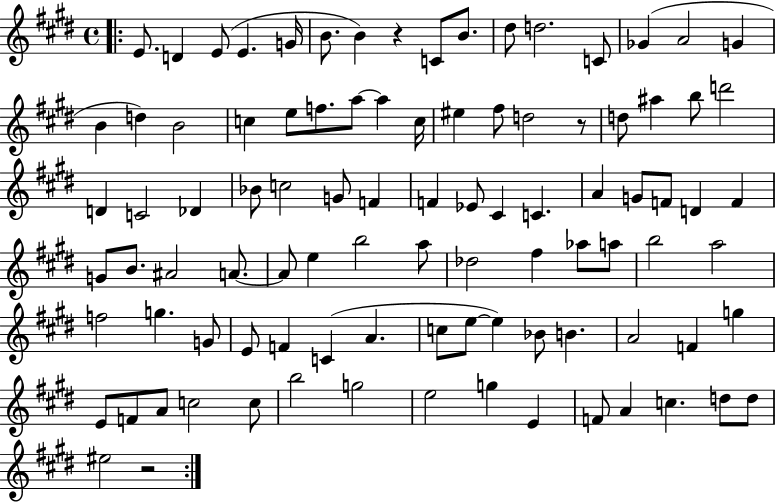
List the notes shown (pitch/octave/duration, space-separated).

E4/e. D4/q E4/e E4/q. G4/s B4/e. B4/q R/q C4/e B4/e. D#5/e D5/h. C4/e Gb4/q A4/h G4/q B4/q D5/q B4/h C5/q E5/e F5/e. A5/e A5/q C5/s E#5/q F#5/e D5/h R/e D5/e A#5/q B5/e D6/h D4/q C4/h Db4/q Bb4/e C5/h G4/e F4/q F4/q Eb4/e C#4/q C4/q. A4/q G4/e F4/e D4/q F4/q G4/e B4/e. A#4/h A4/e. A4/e E5/q B5/h A5/e Db5/h F#5/q Ab5/e A5/e B5/h A5/h F5/h G5/q. G4/e E4/e F4/q C4/q A4/q. C5/e E5/e E5/q Bb4/e B4/q. A4/h F4/q G5/q E4/e F4/e A4/e C5/h C5/e B5/h G5/h E5/h G5/q E4/q F4/e A4/q C5/q. D5/e D5/e E#5/h R/h